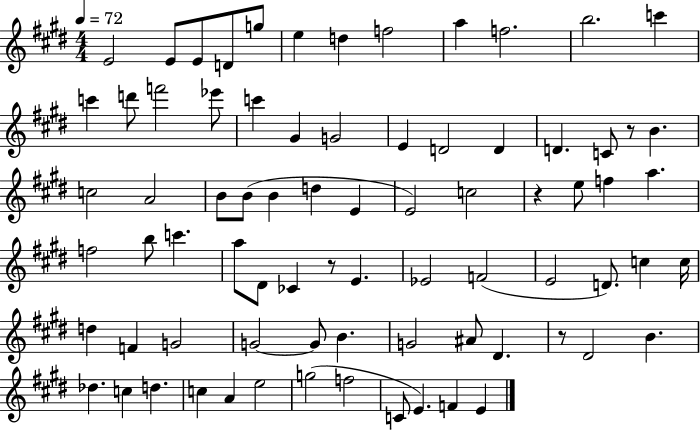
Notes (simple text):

E4/h E4/e E4/e D4/e G5/e E5/q D5/q F5/h A5/q F5/h. B5/h. C6/q C6/q D6/e F6/h Eb6/e C6/q G#4/q G4/h E4/q D4/h D4/q D4/q. C4/e R/e B4/q. C5/h A4/h B4/e B4/e B4/q D5/q E4/q E4/h C5/h R/q E5/e F5/q A5/q. F5/h B5/e C6/q. A5/e D#4/e Cb4/q R/e E4/q. Eb4/h F4/h E4/h D4/e. C5/q C5/s D5/q F4/q G4/h G4/h G4/e B4/q. G4/h A#4/e D#4/q. R/e D#4/h B4/q. Db5/q. C5/q D5/q. C5/q A4/q E5/h G5/h F5/h C4/e E4/q. F4/q E4/q